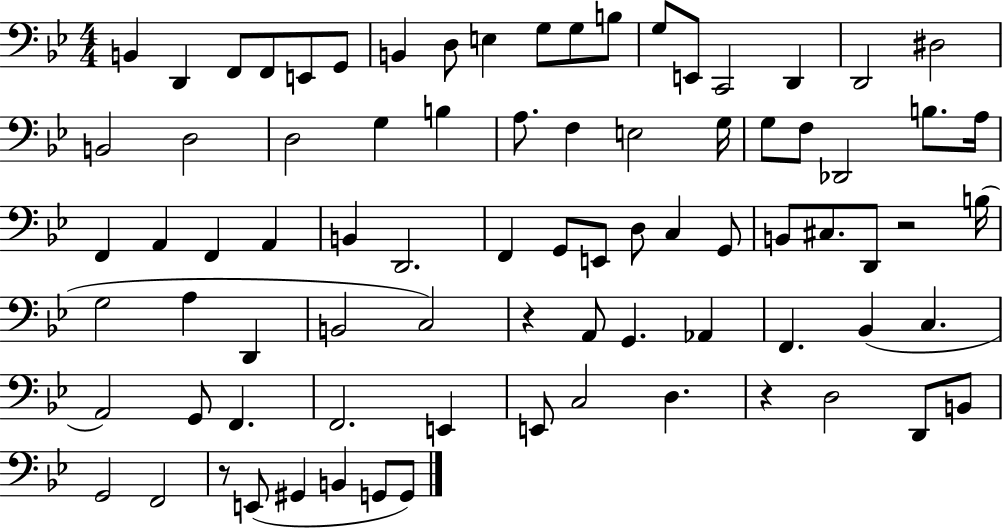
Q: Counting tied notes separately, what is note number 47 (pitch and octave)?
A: D2